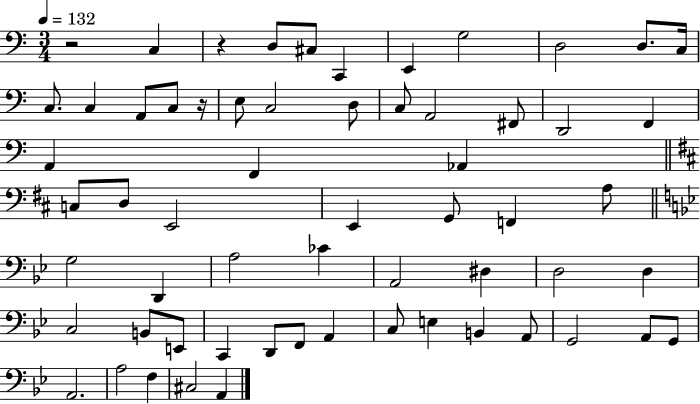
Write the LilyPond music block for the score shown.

{
  \clef bass
  \numericTimeSignature
  \time 3/4
  \key c \major
  \tempo 4 = 132
  r2 c4 | r4 d8 cis8 c,4 | e,4 g2 | d2 d8. c16 | \break c8. c4 a,8 c8 r16 | e8 c2 d8 | c8 a,2 fis,8 | d,2 f,4 | \break a,4 f,4 aes,4 | \bar "||" \break \key d \major c8 d8 e,2 | e,4 g,8 f,4 a8 | \bar "||" \break \key bes \major g2 d,4 | a2 ces'4 | a,2 dis4 | d2 d4 | \break c2 b,8 e,8 | c,4 d,8 f,8 a,4 | c8 e4 b,4 a,8 | g,2 a,8 g,8 | \break a,2. | a2 f4 | cis2 a,4 | \bar "|."
}